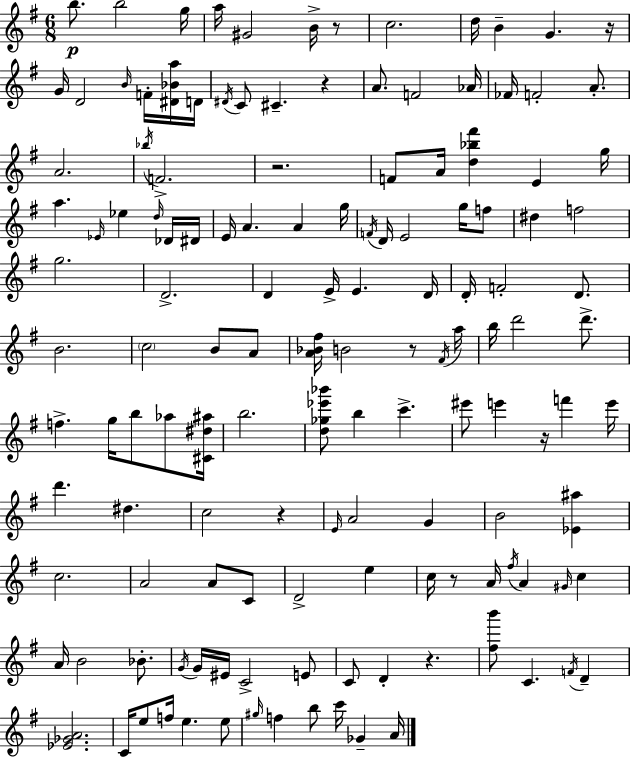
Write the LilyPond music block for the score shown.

{
  \clef treble
  \numericTimeSignature
  \time 6/8
  \key g \major
  b''8.\p b''2 g''16 | a''16 gis'2 b'16-> r8 | c''2. | d''16 b'4-- g'4. r16 | \break g'16 d'2 \grace { b'16 } f'16-. <dis' bes' a''>16 d'16 | \acciaccatura { dis'16 } c'8 cis'4.-- r4 | a'8. f'2 aes'16 | fes'16 f'2-. a'8.-. | \break a'2. | \acciaccatura { bes''16 } f'2.-> | r2. | f'8 a'16 <d'' bes'' fis'''>4 e'4 g''16 | \break a''4. \grace { ees'16 } ees''4 \grace { d''16 } des'16 dis'16 | e'16 a'4. a'4 g''16 | \acciaccatura { f'16 } d'16 e'2 g''16 f''8 | dis''4 f''2 | \break g''2. | d'2.-> | d'4 e'16-> e'4. d'16 | d'16-. f'2-. d'8. | \break b'2. | \parenthesize c''2 b'8 a'8 | <a' bes' fis''>16 b'2 r8 \acciaccatura { fis'16 } a''16 | b''16 d'''2 d'''8.-> | \break f''4.-> g''16 b''8 aes''8 <cis' dis'' ais''>16 | b''2. | <d'' ges'' ees''' bes'''>8 b''4 c'''4.-> | eis'''8 e'''4 r16 f'''4 e'''16 | \break d'''4. dis''4. | c''2 r4 | \grace { e'16 } a'2 g'4 | b'2 <ees' ais''>4 | \break c''2. | a'2 a'8 c'8 | d'2-> e''4 | c''16 r8 a'16 \acciaccatura { fis''16 } a'4 \grace { gis'16 } c''4 | \break a'16 b'2 bes'8.-. | \acciaccatura { g'16 } g'16 eis'16 c'2-> e'8 | c'8 d'4-. r4. | <fis'' b'''>8 c'4. \acciaccatura { f'16 } d'4-- | \break <ees' ges' a'>2. | c'16 e''8 f''16 e''4. e''8 | \grace { gis''16 } f''4 b''8 c'''16 ges'4-- a'16 | \bar "|."
}